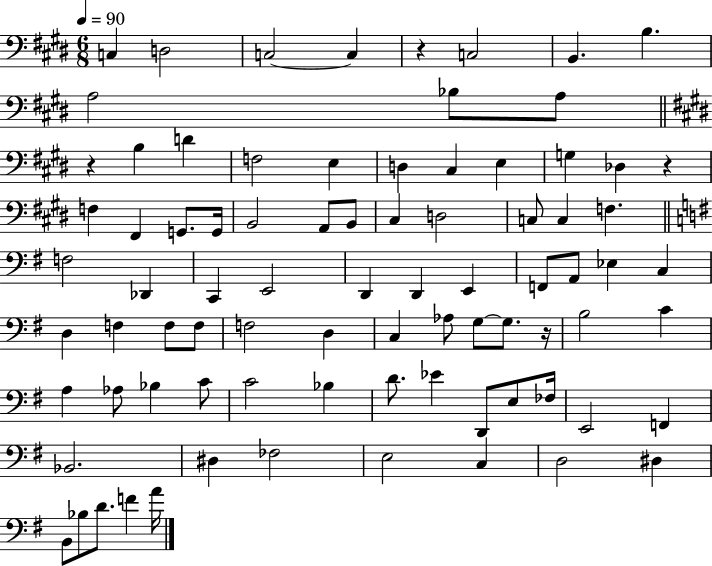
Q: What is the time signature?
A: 6/8